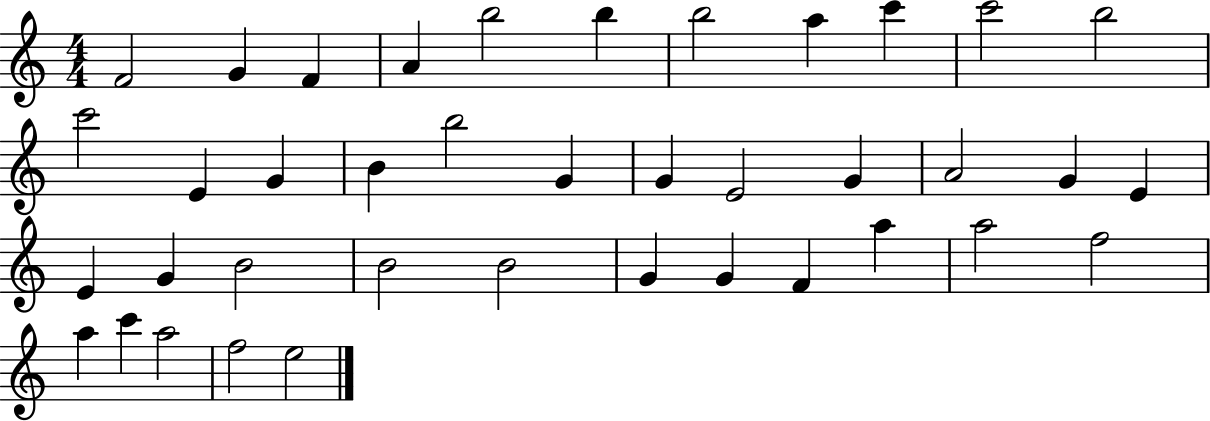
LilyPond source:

{
  \clef treble
  \numericTimeSignature
  \time 4/4
  \key c \major
  f'2 g'4 f'4 | a'4 b''2 b''4 | b''2 a''4 c'''4 | c'''2 b''2 | \break c'''2 e'4 g'4 | b'4 b''2 g'4 | g'4 e'2 g'4 | a'2 g'4 e'4 | \break e'4 g'4 b'2 | b'2 b'2 | g'4 g'4 f'4 a''4 | a''2 f''2 | \break a''4 c'''4 a''2 | f''2 e''2 | \bar "|."
}